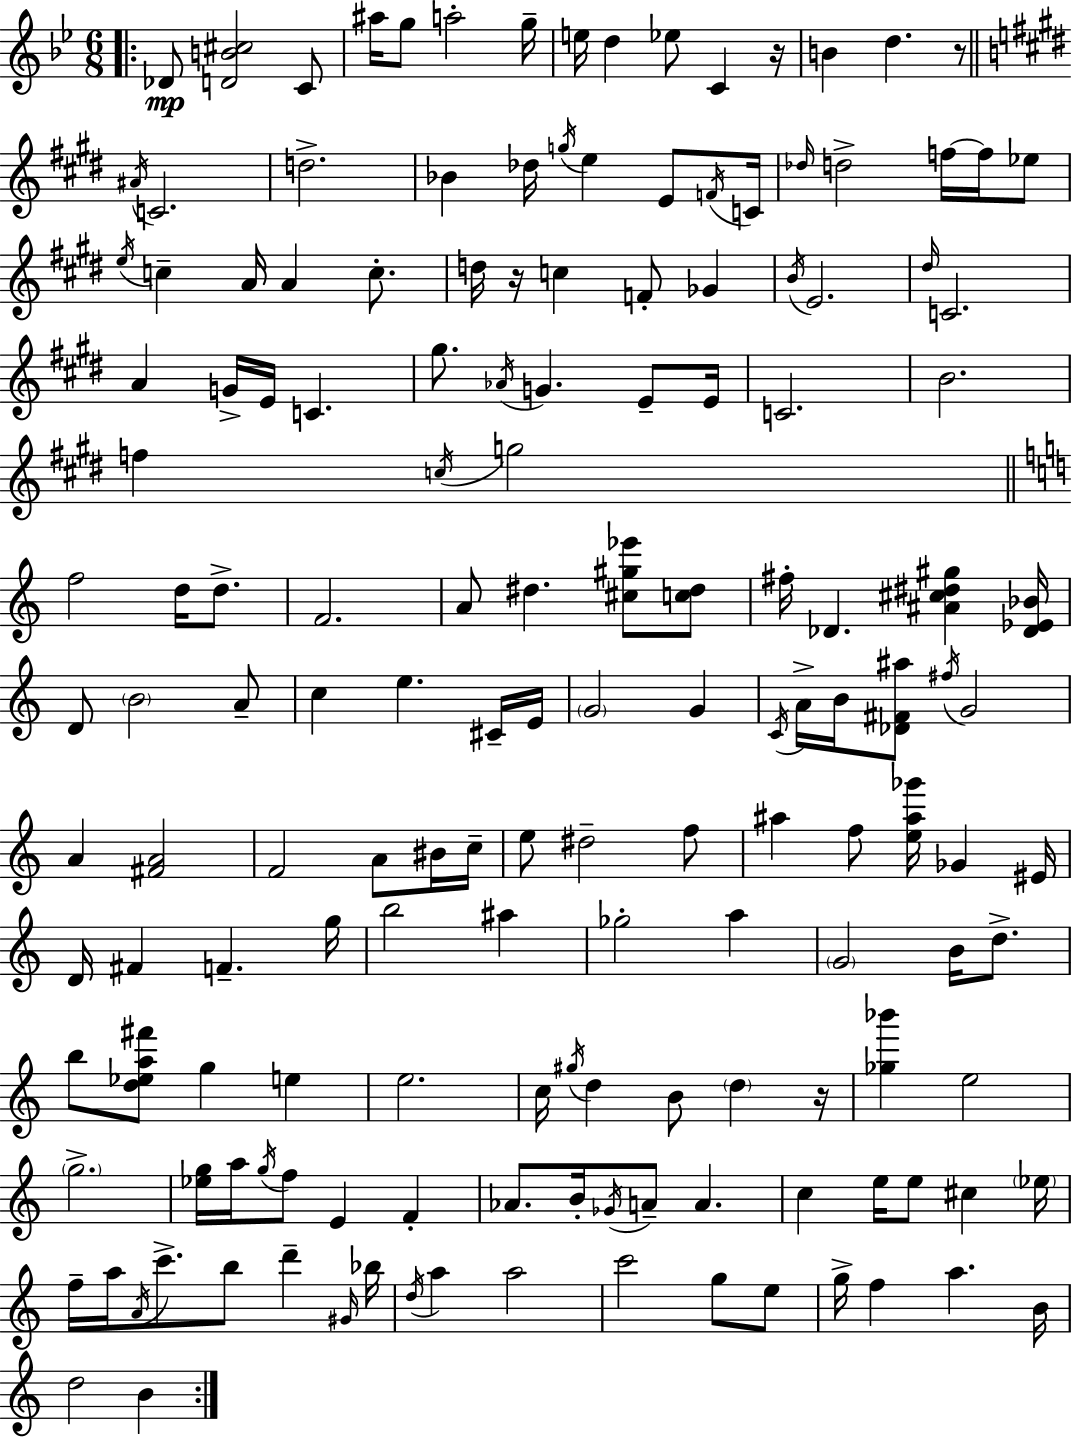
Db4/e [D4,B4,C#5]/h C4/e A#5/s G5/e A5/h G5/s E5/s D5/q Eb5/e C4/q R/s B4/q D5/q. R/e {A#4/s} C4/h. D5/h. Bb4/q Db5/s {G5/s} E5/q E4/e {F4/s} C4/s {Db5/s} D5/h F5/s F5/s Eb5/e {E5/s} C5/q A4/s A4/q C5/e. D5/s R/s C5/q F4/e Gb4/q {B4/s} E4/h. {D#5/s} C4/h. A4/q G4/s E4/s C4/q. G#5/e. {Ab4/s} G4/q. E4/e E4/s C4/h. B4/h. F5/q {C5/s} G5/h F5/h D5/s D5/e. F4/h. A4/e D#5/q. [C#5,G#5,Eb6]/e [C5,D#5]/e F#5/s Db4/q. [A#4,C#5,D#5,G#5]/q [Db4,Eb4,Bb4]/s D4/e B4/h A4/e C5/q E5/q. C#4/s E4/s G4/h G4/q {C4/s} A4/s B4/s [Db4,F#4,A#5]/e {F#5/s} G4/h A4/q [F#4,A4]/h F4/h A4/e B#4/s C5/s E5/e D#5/h F5/e A#5/q F5/e [E5,A#5,Gb6]/s Gb4/q E#4/s D4/s F#4/q F4/q. G5/s B5/h A#5/q Gb5/h A5/q G4/h B4/s D5/e. B5/e [D5,Eb5,A5,F#6]/e G5/q E5/q E5/h. C5/s {G#5/s} D5/q B4/e D5/q R/s [Gb5,Bb6]/q E5/h G5/h. [Eb5,G5]/s A5/s {G5/s} F5/e E4/q F4/q Ab4/e. B4/s {Gb4/s} A4/e A4/q. C5/q E5/s E5/e C#5/q Eb5/s F5/s A5/s {A4/s} C6/e. B5/e D6/q {G#4/s} Bb5/s {D5/s} A5/q A5/h C6/h G5/e E5/e G5/s F5/q A5/q. B4/s D5/h B4/q